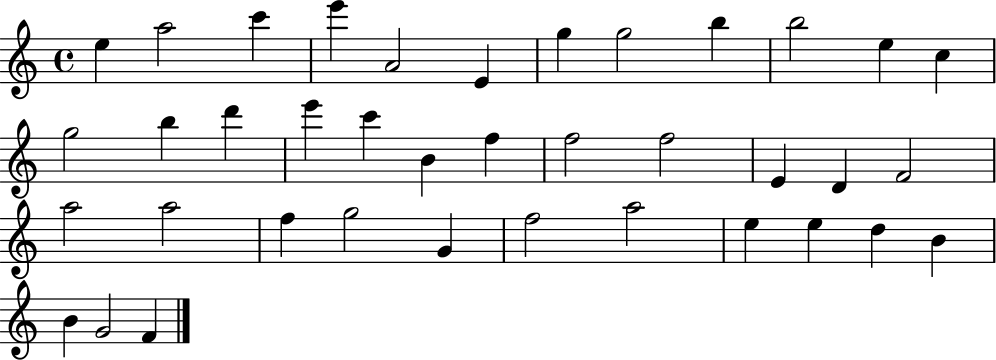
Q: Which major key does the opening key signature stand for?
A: C major